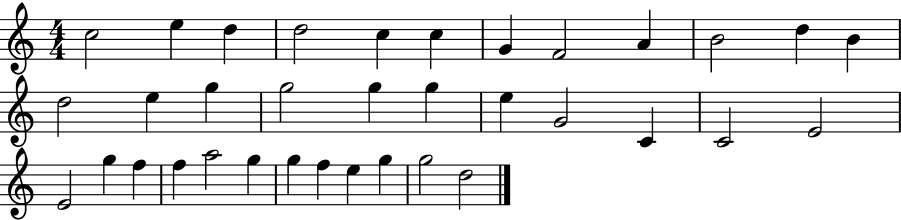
X:1
T:
M:4/4
L:1/8
K:C
c4 e2 d2 | d4 c2 c2 | G2 F4 A2 | B4 d2 B2 |
d4 e2 g2 | g4 g2 g2 | e2 G4 C2 | C4 E4 |
E4 g2 f2 | f2 a4 g2 | g2 f2 e2 g2 | g4 d4 |]